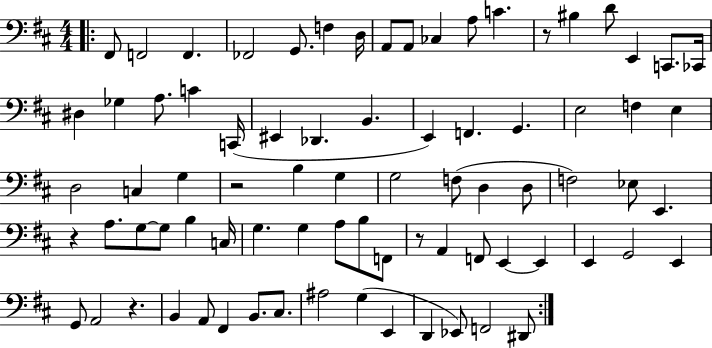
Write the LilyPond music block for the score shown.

{
  \clef bass
  \numericTimeSignature
  \time 4/4
  \key d \major
  \repeat volta 2 { \bar ".|:" fis,8 f,2 f,4. | fes,2 g,8. f4 d16 | a,8 a,8 ces4 a8 c'4. | r8 bis4 d'8 e,4 c,8. ces,16 | \break dis4 ges4 a8. c'4 c,16( | eis,4 des,4. b,4. | e,4) f,4. g,4. | e2 f4 e4 | \break d2 c4 g4 | r2 b4 g4 | g2 f8( d4 d8 | f2) ees8 e,4. | \break r4 a8. g8~ g8 b4 c16 | g4. g4 a8 b8 f,8 | r8 a,4 f,8 e,4~ e,4 | e,4 g,2 e,4 | \break g,8 a,2 r4. | b,4 a,8 fis,4 b,8. cis8. | ais2 g4( e,4 | d,4 ees,8) f,2 dis,8 | \break }
}